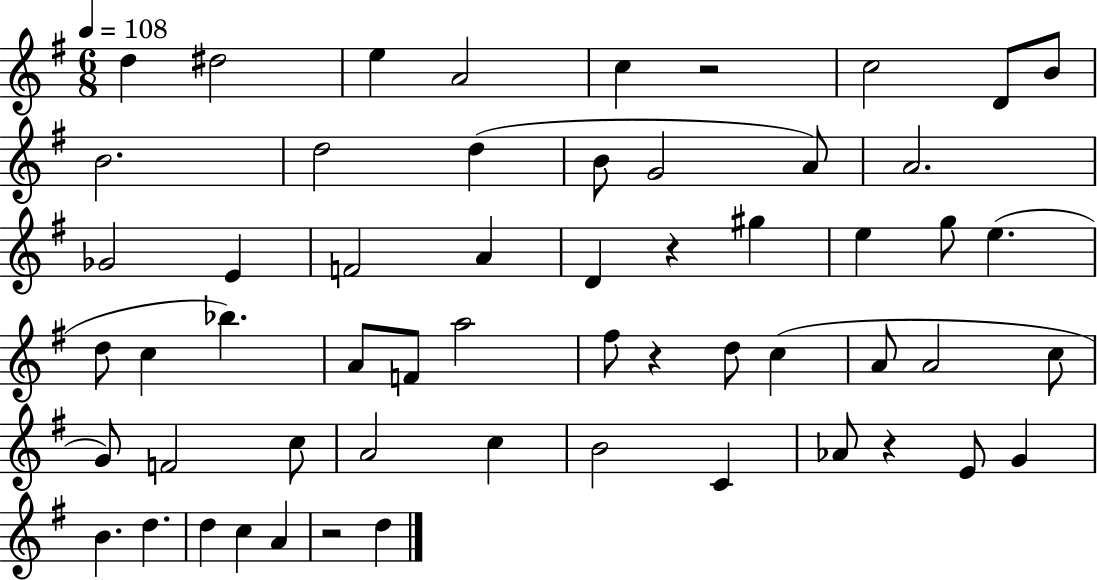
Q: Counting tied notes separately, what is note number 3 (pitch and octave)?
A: E5